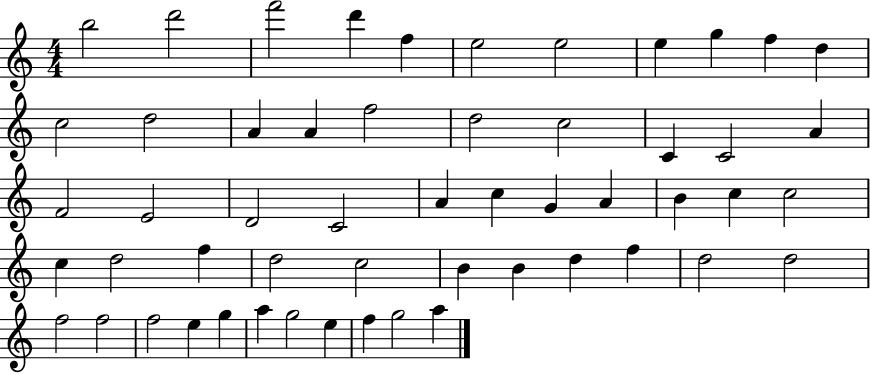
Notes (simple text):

B5/h D6/h F6/h D6/q F5/q E5/h E5/h E5/q G5/q F5/q D5/q C5/h D5/h A4/q A4/q F5/h D5/h C5/h C4/q C4/h A4/q F4/h E4/h D4/h C4/h A4/q C5/q G4/q A4/q B4/q C5/q C5/h C5/q D5/h F5/q D5/h C5/h B4/q B4/q D5/q F5/q D5/h D5/h F5/h F5/h F5/h E5/q G5/q A5/q G5/h E5/q F5/q G5/h A5/q